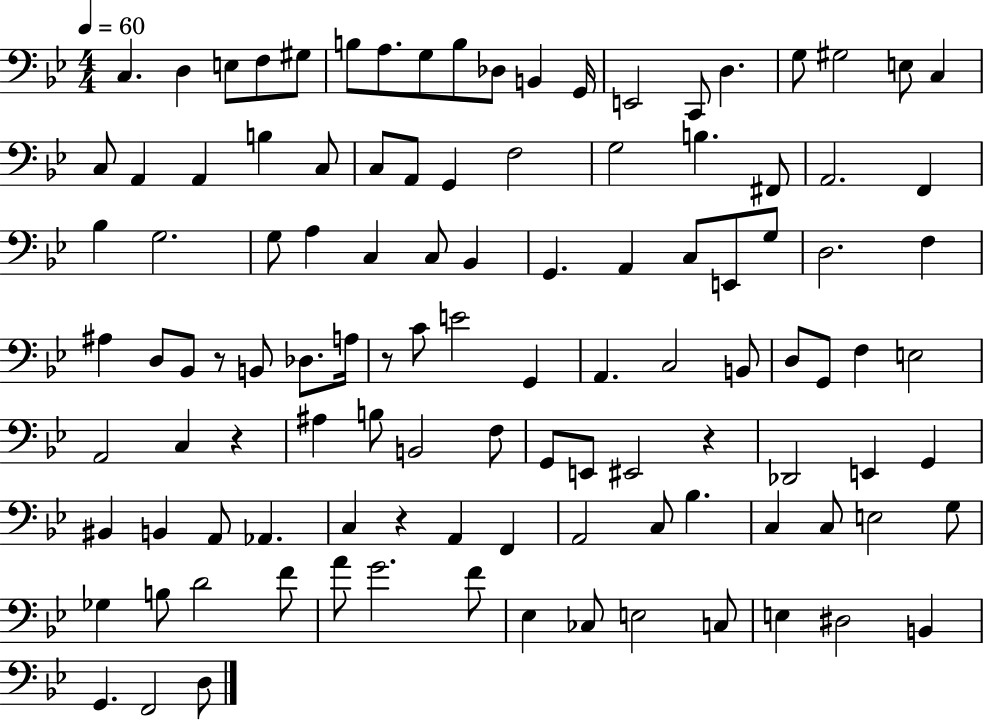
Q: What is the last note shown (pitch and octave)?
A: D3